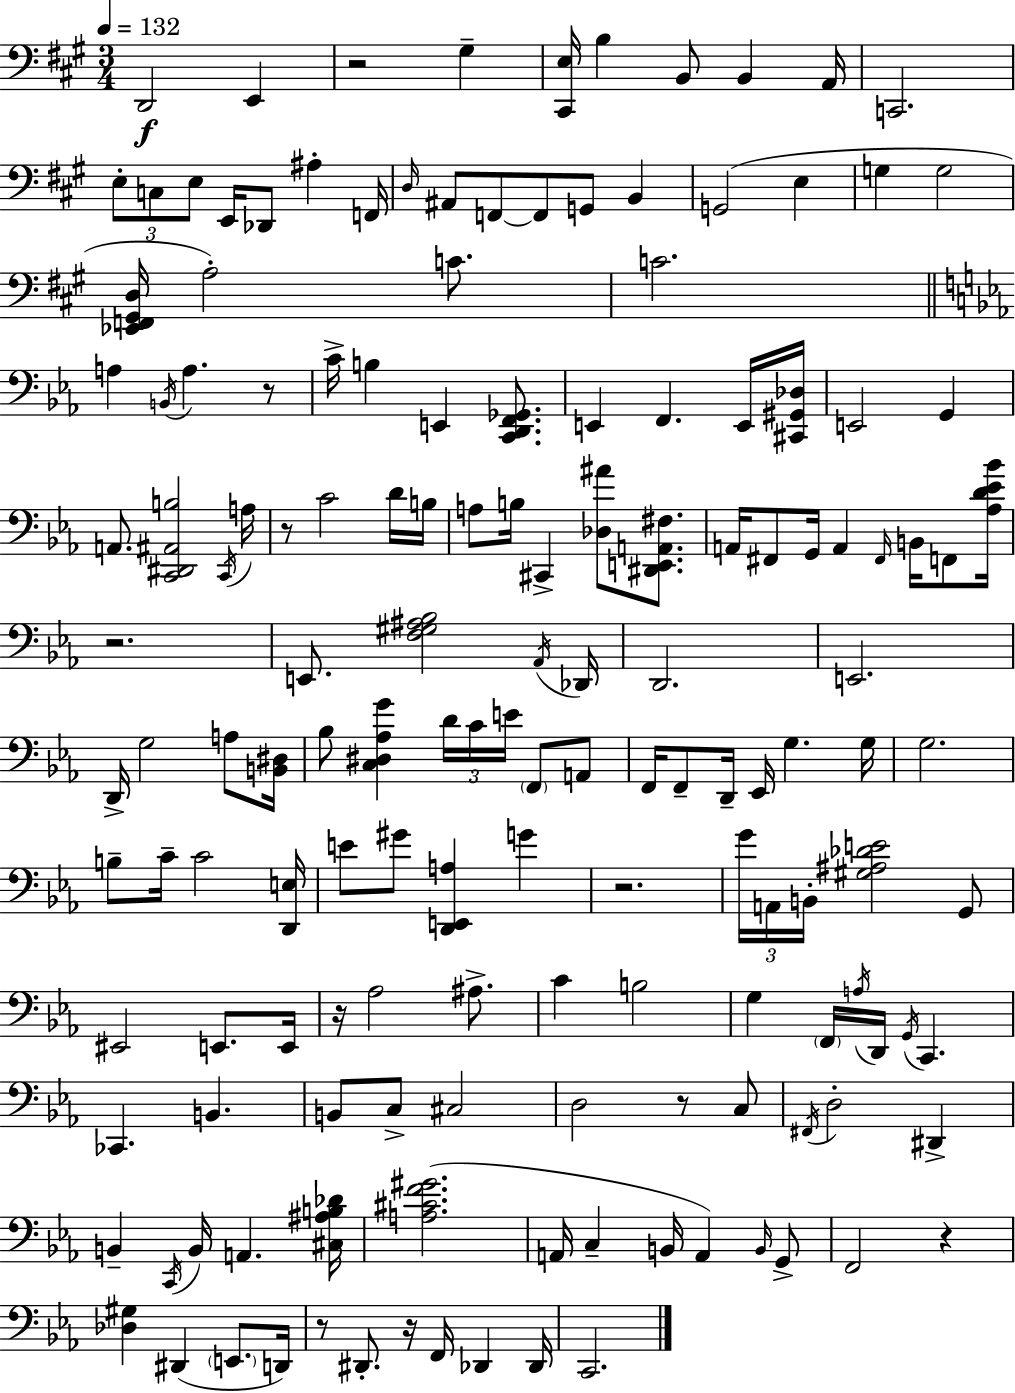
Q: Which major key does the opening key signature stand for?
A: A major